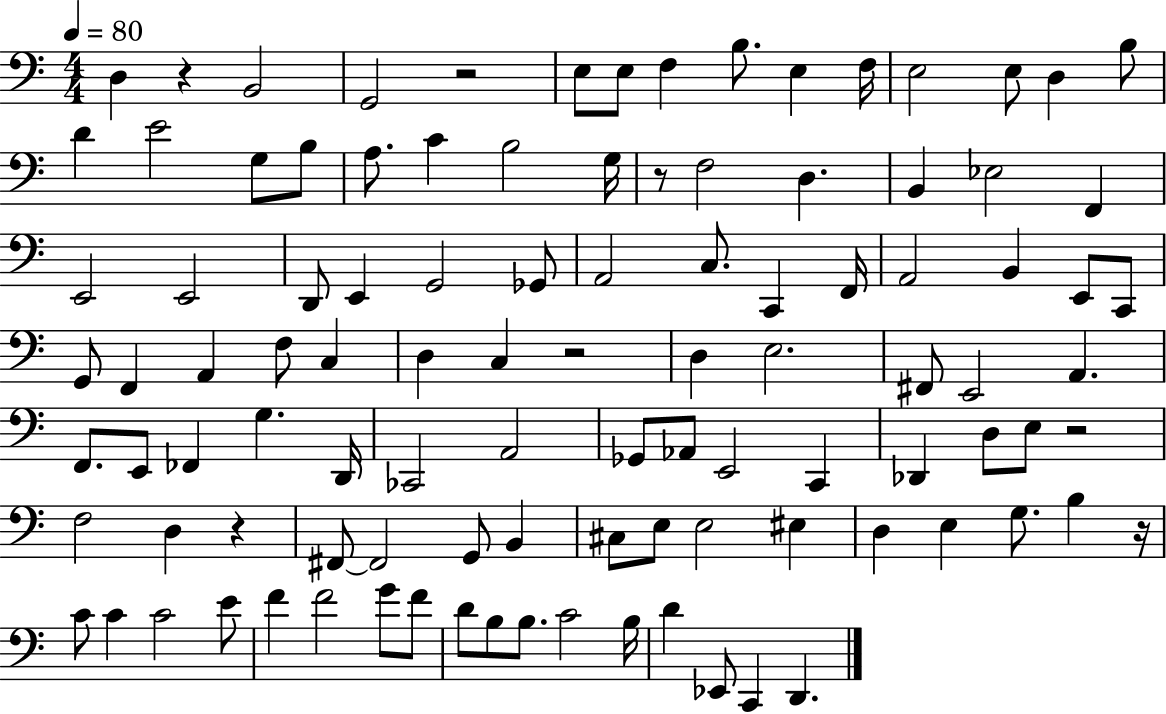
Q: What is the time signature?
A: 4/4